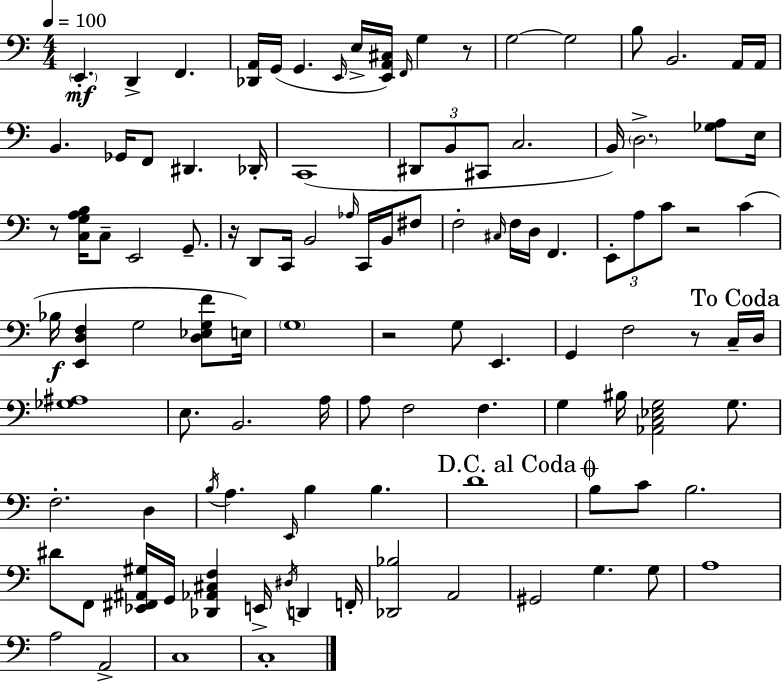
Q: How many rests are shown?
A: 6